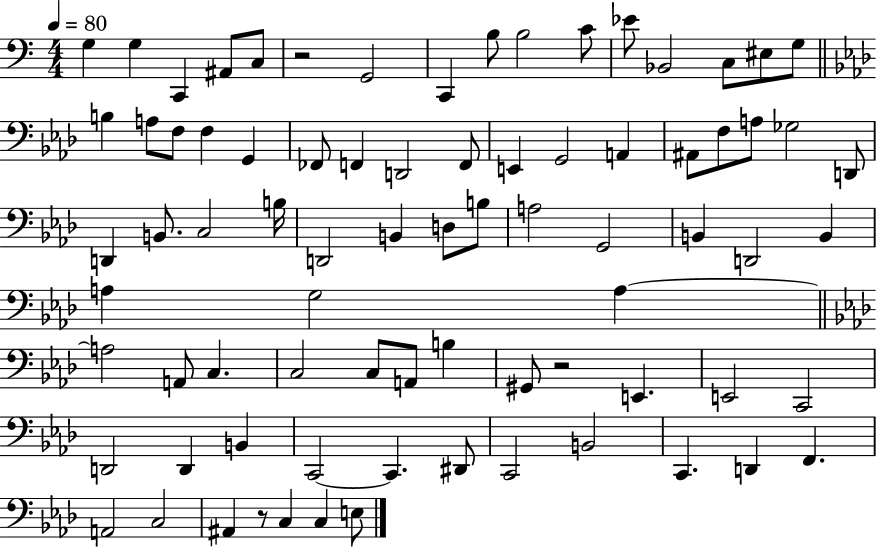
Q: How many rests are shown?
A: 3